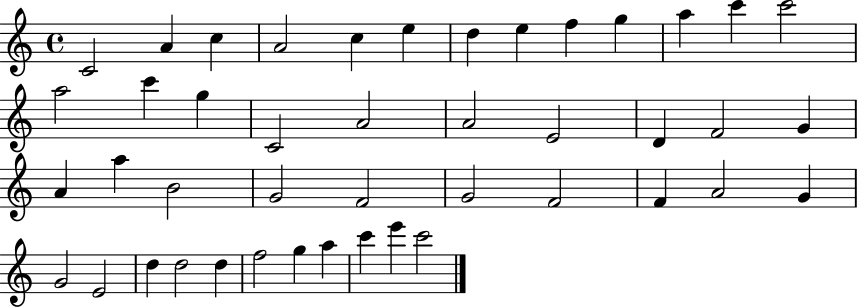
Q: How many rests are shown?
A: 0